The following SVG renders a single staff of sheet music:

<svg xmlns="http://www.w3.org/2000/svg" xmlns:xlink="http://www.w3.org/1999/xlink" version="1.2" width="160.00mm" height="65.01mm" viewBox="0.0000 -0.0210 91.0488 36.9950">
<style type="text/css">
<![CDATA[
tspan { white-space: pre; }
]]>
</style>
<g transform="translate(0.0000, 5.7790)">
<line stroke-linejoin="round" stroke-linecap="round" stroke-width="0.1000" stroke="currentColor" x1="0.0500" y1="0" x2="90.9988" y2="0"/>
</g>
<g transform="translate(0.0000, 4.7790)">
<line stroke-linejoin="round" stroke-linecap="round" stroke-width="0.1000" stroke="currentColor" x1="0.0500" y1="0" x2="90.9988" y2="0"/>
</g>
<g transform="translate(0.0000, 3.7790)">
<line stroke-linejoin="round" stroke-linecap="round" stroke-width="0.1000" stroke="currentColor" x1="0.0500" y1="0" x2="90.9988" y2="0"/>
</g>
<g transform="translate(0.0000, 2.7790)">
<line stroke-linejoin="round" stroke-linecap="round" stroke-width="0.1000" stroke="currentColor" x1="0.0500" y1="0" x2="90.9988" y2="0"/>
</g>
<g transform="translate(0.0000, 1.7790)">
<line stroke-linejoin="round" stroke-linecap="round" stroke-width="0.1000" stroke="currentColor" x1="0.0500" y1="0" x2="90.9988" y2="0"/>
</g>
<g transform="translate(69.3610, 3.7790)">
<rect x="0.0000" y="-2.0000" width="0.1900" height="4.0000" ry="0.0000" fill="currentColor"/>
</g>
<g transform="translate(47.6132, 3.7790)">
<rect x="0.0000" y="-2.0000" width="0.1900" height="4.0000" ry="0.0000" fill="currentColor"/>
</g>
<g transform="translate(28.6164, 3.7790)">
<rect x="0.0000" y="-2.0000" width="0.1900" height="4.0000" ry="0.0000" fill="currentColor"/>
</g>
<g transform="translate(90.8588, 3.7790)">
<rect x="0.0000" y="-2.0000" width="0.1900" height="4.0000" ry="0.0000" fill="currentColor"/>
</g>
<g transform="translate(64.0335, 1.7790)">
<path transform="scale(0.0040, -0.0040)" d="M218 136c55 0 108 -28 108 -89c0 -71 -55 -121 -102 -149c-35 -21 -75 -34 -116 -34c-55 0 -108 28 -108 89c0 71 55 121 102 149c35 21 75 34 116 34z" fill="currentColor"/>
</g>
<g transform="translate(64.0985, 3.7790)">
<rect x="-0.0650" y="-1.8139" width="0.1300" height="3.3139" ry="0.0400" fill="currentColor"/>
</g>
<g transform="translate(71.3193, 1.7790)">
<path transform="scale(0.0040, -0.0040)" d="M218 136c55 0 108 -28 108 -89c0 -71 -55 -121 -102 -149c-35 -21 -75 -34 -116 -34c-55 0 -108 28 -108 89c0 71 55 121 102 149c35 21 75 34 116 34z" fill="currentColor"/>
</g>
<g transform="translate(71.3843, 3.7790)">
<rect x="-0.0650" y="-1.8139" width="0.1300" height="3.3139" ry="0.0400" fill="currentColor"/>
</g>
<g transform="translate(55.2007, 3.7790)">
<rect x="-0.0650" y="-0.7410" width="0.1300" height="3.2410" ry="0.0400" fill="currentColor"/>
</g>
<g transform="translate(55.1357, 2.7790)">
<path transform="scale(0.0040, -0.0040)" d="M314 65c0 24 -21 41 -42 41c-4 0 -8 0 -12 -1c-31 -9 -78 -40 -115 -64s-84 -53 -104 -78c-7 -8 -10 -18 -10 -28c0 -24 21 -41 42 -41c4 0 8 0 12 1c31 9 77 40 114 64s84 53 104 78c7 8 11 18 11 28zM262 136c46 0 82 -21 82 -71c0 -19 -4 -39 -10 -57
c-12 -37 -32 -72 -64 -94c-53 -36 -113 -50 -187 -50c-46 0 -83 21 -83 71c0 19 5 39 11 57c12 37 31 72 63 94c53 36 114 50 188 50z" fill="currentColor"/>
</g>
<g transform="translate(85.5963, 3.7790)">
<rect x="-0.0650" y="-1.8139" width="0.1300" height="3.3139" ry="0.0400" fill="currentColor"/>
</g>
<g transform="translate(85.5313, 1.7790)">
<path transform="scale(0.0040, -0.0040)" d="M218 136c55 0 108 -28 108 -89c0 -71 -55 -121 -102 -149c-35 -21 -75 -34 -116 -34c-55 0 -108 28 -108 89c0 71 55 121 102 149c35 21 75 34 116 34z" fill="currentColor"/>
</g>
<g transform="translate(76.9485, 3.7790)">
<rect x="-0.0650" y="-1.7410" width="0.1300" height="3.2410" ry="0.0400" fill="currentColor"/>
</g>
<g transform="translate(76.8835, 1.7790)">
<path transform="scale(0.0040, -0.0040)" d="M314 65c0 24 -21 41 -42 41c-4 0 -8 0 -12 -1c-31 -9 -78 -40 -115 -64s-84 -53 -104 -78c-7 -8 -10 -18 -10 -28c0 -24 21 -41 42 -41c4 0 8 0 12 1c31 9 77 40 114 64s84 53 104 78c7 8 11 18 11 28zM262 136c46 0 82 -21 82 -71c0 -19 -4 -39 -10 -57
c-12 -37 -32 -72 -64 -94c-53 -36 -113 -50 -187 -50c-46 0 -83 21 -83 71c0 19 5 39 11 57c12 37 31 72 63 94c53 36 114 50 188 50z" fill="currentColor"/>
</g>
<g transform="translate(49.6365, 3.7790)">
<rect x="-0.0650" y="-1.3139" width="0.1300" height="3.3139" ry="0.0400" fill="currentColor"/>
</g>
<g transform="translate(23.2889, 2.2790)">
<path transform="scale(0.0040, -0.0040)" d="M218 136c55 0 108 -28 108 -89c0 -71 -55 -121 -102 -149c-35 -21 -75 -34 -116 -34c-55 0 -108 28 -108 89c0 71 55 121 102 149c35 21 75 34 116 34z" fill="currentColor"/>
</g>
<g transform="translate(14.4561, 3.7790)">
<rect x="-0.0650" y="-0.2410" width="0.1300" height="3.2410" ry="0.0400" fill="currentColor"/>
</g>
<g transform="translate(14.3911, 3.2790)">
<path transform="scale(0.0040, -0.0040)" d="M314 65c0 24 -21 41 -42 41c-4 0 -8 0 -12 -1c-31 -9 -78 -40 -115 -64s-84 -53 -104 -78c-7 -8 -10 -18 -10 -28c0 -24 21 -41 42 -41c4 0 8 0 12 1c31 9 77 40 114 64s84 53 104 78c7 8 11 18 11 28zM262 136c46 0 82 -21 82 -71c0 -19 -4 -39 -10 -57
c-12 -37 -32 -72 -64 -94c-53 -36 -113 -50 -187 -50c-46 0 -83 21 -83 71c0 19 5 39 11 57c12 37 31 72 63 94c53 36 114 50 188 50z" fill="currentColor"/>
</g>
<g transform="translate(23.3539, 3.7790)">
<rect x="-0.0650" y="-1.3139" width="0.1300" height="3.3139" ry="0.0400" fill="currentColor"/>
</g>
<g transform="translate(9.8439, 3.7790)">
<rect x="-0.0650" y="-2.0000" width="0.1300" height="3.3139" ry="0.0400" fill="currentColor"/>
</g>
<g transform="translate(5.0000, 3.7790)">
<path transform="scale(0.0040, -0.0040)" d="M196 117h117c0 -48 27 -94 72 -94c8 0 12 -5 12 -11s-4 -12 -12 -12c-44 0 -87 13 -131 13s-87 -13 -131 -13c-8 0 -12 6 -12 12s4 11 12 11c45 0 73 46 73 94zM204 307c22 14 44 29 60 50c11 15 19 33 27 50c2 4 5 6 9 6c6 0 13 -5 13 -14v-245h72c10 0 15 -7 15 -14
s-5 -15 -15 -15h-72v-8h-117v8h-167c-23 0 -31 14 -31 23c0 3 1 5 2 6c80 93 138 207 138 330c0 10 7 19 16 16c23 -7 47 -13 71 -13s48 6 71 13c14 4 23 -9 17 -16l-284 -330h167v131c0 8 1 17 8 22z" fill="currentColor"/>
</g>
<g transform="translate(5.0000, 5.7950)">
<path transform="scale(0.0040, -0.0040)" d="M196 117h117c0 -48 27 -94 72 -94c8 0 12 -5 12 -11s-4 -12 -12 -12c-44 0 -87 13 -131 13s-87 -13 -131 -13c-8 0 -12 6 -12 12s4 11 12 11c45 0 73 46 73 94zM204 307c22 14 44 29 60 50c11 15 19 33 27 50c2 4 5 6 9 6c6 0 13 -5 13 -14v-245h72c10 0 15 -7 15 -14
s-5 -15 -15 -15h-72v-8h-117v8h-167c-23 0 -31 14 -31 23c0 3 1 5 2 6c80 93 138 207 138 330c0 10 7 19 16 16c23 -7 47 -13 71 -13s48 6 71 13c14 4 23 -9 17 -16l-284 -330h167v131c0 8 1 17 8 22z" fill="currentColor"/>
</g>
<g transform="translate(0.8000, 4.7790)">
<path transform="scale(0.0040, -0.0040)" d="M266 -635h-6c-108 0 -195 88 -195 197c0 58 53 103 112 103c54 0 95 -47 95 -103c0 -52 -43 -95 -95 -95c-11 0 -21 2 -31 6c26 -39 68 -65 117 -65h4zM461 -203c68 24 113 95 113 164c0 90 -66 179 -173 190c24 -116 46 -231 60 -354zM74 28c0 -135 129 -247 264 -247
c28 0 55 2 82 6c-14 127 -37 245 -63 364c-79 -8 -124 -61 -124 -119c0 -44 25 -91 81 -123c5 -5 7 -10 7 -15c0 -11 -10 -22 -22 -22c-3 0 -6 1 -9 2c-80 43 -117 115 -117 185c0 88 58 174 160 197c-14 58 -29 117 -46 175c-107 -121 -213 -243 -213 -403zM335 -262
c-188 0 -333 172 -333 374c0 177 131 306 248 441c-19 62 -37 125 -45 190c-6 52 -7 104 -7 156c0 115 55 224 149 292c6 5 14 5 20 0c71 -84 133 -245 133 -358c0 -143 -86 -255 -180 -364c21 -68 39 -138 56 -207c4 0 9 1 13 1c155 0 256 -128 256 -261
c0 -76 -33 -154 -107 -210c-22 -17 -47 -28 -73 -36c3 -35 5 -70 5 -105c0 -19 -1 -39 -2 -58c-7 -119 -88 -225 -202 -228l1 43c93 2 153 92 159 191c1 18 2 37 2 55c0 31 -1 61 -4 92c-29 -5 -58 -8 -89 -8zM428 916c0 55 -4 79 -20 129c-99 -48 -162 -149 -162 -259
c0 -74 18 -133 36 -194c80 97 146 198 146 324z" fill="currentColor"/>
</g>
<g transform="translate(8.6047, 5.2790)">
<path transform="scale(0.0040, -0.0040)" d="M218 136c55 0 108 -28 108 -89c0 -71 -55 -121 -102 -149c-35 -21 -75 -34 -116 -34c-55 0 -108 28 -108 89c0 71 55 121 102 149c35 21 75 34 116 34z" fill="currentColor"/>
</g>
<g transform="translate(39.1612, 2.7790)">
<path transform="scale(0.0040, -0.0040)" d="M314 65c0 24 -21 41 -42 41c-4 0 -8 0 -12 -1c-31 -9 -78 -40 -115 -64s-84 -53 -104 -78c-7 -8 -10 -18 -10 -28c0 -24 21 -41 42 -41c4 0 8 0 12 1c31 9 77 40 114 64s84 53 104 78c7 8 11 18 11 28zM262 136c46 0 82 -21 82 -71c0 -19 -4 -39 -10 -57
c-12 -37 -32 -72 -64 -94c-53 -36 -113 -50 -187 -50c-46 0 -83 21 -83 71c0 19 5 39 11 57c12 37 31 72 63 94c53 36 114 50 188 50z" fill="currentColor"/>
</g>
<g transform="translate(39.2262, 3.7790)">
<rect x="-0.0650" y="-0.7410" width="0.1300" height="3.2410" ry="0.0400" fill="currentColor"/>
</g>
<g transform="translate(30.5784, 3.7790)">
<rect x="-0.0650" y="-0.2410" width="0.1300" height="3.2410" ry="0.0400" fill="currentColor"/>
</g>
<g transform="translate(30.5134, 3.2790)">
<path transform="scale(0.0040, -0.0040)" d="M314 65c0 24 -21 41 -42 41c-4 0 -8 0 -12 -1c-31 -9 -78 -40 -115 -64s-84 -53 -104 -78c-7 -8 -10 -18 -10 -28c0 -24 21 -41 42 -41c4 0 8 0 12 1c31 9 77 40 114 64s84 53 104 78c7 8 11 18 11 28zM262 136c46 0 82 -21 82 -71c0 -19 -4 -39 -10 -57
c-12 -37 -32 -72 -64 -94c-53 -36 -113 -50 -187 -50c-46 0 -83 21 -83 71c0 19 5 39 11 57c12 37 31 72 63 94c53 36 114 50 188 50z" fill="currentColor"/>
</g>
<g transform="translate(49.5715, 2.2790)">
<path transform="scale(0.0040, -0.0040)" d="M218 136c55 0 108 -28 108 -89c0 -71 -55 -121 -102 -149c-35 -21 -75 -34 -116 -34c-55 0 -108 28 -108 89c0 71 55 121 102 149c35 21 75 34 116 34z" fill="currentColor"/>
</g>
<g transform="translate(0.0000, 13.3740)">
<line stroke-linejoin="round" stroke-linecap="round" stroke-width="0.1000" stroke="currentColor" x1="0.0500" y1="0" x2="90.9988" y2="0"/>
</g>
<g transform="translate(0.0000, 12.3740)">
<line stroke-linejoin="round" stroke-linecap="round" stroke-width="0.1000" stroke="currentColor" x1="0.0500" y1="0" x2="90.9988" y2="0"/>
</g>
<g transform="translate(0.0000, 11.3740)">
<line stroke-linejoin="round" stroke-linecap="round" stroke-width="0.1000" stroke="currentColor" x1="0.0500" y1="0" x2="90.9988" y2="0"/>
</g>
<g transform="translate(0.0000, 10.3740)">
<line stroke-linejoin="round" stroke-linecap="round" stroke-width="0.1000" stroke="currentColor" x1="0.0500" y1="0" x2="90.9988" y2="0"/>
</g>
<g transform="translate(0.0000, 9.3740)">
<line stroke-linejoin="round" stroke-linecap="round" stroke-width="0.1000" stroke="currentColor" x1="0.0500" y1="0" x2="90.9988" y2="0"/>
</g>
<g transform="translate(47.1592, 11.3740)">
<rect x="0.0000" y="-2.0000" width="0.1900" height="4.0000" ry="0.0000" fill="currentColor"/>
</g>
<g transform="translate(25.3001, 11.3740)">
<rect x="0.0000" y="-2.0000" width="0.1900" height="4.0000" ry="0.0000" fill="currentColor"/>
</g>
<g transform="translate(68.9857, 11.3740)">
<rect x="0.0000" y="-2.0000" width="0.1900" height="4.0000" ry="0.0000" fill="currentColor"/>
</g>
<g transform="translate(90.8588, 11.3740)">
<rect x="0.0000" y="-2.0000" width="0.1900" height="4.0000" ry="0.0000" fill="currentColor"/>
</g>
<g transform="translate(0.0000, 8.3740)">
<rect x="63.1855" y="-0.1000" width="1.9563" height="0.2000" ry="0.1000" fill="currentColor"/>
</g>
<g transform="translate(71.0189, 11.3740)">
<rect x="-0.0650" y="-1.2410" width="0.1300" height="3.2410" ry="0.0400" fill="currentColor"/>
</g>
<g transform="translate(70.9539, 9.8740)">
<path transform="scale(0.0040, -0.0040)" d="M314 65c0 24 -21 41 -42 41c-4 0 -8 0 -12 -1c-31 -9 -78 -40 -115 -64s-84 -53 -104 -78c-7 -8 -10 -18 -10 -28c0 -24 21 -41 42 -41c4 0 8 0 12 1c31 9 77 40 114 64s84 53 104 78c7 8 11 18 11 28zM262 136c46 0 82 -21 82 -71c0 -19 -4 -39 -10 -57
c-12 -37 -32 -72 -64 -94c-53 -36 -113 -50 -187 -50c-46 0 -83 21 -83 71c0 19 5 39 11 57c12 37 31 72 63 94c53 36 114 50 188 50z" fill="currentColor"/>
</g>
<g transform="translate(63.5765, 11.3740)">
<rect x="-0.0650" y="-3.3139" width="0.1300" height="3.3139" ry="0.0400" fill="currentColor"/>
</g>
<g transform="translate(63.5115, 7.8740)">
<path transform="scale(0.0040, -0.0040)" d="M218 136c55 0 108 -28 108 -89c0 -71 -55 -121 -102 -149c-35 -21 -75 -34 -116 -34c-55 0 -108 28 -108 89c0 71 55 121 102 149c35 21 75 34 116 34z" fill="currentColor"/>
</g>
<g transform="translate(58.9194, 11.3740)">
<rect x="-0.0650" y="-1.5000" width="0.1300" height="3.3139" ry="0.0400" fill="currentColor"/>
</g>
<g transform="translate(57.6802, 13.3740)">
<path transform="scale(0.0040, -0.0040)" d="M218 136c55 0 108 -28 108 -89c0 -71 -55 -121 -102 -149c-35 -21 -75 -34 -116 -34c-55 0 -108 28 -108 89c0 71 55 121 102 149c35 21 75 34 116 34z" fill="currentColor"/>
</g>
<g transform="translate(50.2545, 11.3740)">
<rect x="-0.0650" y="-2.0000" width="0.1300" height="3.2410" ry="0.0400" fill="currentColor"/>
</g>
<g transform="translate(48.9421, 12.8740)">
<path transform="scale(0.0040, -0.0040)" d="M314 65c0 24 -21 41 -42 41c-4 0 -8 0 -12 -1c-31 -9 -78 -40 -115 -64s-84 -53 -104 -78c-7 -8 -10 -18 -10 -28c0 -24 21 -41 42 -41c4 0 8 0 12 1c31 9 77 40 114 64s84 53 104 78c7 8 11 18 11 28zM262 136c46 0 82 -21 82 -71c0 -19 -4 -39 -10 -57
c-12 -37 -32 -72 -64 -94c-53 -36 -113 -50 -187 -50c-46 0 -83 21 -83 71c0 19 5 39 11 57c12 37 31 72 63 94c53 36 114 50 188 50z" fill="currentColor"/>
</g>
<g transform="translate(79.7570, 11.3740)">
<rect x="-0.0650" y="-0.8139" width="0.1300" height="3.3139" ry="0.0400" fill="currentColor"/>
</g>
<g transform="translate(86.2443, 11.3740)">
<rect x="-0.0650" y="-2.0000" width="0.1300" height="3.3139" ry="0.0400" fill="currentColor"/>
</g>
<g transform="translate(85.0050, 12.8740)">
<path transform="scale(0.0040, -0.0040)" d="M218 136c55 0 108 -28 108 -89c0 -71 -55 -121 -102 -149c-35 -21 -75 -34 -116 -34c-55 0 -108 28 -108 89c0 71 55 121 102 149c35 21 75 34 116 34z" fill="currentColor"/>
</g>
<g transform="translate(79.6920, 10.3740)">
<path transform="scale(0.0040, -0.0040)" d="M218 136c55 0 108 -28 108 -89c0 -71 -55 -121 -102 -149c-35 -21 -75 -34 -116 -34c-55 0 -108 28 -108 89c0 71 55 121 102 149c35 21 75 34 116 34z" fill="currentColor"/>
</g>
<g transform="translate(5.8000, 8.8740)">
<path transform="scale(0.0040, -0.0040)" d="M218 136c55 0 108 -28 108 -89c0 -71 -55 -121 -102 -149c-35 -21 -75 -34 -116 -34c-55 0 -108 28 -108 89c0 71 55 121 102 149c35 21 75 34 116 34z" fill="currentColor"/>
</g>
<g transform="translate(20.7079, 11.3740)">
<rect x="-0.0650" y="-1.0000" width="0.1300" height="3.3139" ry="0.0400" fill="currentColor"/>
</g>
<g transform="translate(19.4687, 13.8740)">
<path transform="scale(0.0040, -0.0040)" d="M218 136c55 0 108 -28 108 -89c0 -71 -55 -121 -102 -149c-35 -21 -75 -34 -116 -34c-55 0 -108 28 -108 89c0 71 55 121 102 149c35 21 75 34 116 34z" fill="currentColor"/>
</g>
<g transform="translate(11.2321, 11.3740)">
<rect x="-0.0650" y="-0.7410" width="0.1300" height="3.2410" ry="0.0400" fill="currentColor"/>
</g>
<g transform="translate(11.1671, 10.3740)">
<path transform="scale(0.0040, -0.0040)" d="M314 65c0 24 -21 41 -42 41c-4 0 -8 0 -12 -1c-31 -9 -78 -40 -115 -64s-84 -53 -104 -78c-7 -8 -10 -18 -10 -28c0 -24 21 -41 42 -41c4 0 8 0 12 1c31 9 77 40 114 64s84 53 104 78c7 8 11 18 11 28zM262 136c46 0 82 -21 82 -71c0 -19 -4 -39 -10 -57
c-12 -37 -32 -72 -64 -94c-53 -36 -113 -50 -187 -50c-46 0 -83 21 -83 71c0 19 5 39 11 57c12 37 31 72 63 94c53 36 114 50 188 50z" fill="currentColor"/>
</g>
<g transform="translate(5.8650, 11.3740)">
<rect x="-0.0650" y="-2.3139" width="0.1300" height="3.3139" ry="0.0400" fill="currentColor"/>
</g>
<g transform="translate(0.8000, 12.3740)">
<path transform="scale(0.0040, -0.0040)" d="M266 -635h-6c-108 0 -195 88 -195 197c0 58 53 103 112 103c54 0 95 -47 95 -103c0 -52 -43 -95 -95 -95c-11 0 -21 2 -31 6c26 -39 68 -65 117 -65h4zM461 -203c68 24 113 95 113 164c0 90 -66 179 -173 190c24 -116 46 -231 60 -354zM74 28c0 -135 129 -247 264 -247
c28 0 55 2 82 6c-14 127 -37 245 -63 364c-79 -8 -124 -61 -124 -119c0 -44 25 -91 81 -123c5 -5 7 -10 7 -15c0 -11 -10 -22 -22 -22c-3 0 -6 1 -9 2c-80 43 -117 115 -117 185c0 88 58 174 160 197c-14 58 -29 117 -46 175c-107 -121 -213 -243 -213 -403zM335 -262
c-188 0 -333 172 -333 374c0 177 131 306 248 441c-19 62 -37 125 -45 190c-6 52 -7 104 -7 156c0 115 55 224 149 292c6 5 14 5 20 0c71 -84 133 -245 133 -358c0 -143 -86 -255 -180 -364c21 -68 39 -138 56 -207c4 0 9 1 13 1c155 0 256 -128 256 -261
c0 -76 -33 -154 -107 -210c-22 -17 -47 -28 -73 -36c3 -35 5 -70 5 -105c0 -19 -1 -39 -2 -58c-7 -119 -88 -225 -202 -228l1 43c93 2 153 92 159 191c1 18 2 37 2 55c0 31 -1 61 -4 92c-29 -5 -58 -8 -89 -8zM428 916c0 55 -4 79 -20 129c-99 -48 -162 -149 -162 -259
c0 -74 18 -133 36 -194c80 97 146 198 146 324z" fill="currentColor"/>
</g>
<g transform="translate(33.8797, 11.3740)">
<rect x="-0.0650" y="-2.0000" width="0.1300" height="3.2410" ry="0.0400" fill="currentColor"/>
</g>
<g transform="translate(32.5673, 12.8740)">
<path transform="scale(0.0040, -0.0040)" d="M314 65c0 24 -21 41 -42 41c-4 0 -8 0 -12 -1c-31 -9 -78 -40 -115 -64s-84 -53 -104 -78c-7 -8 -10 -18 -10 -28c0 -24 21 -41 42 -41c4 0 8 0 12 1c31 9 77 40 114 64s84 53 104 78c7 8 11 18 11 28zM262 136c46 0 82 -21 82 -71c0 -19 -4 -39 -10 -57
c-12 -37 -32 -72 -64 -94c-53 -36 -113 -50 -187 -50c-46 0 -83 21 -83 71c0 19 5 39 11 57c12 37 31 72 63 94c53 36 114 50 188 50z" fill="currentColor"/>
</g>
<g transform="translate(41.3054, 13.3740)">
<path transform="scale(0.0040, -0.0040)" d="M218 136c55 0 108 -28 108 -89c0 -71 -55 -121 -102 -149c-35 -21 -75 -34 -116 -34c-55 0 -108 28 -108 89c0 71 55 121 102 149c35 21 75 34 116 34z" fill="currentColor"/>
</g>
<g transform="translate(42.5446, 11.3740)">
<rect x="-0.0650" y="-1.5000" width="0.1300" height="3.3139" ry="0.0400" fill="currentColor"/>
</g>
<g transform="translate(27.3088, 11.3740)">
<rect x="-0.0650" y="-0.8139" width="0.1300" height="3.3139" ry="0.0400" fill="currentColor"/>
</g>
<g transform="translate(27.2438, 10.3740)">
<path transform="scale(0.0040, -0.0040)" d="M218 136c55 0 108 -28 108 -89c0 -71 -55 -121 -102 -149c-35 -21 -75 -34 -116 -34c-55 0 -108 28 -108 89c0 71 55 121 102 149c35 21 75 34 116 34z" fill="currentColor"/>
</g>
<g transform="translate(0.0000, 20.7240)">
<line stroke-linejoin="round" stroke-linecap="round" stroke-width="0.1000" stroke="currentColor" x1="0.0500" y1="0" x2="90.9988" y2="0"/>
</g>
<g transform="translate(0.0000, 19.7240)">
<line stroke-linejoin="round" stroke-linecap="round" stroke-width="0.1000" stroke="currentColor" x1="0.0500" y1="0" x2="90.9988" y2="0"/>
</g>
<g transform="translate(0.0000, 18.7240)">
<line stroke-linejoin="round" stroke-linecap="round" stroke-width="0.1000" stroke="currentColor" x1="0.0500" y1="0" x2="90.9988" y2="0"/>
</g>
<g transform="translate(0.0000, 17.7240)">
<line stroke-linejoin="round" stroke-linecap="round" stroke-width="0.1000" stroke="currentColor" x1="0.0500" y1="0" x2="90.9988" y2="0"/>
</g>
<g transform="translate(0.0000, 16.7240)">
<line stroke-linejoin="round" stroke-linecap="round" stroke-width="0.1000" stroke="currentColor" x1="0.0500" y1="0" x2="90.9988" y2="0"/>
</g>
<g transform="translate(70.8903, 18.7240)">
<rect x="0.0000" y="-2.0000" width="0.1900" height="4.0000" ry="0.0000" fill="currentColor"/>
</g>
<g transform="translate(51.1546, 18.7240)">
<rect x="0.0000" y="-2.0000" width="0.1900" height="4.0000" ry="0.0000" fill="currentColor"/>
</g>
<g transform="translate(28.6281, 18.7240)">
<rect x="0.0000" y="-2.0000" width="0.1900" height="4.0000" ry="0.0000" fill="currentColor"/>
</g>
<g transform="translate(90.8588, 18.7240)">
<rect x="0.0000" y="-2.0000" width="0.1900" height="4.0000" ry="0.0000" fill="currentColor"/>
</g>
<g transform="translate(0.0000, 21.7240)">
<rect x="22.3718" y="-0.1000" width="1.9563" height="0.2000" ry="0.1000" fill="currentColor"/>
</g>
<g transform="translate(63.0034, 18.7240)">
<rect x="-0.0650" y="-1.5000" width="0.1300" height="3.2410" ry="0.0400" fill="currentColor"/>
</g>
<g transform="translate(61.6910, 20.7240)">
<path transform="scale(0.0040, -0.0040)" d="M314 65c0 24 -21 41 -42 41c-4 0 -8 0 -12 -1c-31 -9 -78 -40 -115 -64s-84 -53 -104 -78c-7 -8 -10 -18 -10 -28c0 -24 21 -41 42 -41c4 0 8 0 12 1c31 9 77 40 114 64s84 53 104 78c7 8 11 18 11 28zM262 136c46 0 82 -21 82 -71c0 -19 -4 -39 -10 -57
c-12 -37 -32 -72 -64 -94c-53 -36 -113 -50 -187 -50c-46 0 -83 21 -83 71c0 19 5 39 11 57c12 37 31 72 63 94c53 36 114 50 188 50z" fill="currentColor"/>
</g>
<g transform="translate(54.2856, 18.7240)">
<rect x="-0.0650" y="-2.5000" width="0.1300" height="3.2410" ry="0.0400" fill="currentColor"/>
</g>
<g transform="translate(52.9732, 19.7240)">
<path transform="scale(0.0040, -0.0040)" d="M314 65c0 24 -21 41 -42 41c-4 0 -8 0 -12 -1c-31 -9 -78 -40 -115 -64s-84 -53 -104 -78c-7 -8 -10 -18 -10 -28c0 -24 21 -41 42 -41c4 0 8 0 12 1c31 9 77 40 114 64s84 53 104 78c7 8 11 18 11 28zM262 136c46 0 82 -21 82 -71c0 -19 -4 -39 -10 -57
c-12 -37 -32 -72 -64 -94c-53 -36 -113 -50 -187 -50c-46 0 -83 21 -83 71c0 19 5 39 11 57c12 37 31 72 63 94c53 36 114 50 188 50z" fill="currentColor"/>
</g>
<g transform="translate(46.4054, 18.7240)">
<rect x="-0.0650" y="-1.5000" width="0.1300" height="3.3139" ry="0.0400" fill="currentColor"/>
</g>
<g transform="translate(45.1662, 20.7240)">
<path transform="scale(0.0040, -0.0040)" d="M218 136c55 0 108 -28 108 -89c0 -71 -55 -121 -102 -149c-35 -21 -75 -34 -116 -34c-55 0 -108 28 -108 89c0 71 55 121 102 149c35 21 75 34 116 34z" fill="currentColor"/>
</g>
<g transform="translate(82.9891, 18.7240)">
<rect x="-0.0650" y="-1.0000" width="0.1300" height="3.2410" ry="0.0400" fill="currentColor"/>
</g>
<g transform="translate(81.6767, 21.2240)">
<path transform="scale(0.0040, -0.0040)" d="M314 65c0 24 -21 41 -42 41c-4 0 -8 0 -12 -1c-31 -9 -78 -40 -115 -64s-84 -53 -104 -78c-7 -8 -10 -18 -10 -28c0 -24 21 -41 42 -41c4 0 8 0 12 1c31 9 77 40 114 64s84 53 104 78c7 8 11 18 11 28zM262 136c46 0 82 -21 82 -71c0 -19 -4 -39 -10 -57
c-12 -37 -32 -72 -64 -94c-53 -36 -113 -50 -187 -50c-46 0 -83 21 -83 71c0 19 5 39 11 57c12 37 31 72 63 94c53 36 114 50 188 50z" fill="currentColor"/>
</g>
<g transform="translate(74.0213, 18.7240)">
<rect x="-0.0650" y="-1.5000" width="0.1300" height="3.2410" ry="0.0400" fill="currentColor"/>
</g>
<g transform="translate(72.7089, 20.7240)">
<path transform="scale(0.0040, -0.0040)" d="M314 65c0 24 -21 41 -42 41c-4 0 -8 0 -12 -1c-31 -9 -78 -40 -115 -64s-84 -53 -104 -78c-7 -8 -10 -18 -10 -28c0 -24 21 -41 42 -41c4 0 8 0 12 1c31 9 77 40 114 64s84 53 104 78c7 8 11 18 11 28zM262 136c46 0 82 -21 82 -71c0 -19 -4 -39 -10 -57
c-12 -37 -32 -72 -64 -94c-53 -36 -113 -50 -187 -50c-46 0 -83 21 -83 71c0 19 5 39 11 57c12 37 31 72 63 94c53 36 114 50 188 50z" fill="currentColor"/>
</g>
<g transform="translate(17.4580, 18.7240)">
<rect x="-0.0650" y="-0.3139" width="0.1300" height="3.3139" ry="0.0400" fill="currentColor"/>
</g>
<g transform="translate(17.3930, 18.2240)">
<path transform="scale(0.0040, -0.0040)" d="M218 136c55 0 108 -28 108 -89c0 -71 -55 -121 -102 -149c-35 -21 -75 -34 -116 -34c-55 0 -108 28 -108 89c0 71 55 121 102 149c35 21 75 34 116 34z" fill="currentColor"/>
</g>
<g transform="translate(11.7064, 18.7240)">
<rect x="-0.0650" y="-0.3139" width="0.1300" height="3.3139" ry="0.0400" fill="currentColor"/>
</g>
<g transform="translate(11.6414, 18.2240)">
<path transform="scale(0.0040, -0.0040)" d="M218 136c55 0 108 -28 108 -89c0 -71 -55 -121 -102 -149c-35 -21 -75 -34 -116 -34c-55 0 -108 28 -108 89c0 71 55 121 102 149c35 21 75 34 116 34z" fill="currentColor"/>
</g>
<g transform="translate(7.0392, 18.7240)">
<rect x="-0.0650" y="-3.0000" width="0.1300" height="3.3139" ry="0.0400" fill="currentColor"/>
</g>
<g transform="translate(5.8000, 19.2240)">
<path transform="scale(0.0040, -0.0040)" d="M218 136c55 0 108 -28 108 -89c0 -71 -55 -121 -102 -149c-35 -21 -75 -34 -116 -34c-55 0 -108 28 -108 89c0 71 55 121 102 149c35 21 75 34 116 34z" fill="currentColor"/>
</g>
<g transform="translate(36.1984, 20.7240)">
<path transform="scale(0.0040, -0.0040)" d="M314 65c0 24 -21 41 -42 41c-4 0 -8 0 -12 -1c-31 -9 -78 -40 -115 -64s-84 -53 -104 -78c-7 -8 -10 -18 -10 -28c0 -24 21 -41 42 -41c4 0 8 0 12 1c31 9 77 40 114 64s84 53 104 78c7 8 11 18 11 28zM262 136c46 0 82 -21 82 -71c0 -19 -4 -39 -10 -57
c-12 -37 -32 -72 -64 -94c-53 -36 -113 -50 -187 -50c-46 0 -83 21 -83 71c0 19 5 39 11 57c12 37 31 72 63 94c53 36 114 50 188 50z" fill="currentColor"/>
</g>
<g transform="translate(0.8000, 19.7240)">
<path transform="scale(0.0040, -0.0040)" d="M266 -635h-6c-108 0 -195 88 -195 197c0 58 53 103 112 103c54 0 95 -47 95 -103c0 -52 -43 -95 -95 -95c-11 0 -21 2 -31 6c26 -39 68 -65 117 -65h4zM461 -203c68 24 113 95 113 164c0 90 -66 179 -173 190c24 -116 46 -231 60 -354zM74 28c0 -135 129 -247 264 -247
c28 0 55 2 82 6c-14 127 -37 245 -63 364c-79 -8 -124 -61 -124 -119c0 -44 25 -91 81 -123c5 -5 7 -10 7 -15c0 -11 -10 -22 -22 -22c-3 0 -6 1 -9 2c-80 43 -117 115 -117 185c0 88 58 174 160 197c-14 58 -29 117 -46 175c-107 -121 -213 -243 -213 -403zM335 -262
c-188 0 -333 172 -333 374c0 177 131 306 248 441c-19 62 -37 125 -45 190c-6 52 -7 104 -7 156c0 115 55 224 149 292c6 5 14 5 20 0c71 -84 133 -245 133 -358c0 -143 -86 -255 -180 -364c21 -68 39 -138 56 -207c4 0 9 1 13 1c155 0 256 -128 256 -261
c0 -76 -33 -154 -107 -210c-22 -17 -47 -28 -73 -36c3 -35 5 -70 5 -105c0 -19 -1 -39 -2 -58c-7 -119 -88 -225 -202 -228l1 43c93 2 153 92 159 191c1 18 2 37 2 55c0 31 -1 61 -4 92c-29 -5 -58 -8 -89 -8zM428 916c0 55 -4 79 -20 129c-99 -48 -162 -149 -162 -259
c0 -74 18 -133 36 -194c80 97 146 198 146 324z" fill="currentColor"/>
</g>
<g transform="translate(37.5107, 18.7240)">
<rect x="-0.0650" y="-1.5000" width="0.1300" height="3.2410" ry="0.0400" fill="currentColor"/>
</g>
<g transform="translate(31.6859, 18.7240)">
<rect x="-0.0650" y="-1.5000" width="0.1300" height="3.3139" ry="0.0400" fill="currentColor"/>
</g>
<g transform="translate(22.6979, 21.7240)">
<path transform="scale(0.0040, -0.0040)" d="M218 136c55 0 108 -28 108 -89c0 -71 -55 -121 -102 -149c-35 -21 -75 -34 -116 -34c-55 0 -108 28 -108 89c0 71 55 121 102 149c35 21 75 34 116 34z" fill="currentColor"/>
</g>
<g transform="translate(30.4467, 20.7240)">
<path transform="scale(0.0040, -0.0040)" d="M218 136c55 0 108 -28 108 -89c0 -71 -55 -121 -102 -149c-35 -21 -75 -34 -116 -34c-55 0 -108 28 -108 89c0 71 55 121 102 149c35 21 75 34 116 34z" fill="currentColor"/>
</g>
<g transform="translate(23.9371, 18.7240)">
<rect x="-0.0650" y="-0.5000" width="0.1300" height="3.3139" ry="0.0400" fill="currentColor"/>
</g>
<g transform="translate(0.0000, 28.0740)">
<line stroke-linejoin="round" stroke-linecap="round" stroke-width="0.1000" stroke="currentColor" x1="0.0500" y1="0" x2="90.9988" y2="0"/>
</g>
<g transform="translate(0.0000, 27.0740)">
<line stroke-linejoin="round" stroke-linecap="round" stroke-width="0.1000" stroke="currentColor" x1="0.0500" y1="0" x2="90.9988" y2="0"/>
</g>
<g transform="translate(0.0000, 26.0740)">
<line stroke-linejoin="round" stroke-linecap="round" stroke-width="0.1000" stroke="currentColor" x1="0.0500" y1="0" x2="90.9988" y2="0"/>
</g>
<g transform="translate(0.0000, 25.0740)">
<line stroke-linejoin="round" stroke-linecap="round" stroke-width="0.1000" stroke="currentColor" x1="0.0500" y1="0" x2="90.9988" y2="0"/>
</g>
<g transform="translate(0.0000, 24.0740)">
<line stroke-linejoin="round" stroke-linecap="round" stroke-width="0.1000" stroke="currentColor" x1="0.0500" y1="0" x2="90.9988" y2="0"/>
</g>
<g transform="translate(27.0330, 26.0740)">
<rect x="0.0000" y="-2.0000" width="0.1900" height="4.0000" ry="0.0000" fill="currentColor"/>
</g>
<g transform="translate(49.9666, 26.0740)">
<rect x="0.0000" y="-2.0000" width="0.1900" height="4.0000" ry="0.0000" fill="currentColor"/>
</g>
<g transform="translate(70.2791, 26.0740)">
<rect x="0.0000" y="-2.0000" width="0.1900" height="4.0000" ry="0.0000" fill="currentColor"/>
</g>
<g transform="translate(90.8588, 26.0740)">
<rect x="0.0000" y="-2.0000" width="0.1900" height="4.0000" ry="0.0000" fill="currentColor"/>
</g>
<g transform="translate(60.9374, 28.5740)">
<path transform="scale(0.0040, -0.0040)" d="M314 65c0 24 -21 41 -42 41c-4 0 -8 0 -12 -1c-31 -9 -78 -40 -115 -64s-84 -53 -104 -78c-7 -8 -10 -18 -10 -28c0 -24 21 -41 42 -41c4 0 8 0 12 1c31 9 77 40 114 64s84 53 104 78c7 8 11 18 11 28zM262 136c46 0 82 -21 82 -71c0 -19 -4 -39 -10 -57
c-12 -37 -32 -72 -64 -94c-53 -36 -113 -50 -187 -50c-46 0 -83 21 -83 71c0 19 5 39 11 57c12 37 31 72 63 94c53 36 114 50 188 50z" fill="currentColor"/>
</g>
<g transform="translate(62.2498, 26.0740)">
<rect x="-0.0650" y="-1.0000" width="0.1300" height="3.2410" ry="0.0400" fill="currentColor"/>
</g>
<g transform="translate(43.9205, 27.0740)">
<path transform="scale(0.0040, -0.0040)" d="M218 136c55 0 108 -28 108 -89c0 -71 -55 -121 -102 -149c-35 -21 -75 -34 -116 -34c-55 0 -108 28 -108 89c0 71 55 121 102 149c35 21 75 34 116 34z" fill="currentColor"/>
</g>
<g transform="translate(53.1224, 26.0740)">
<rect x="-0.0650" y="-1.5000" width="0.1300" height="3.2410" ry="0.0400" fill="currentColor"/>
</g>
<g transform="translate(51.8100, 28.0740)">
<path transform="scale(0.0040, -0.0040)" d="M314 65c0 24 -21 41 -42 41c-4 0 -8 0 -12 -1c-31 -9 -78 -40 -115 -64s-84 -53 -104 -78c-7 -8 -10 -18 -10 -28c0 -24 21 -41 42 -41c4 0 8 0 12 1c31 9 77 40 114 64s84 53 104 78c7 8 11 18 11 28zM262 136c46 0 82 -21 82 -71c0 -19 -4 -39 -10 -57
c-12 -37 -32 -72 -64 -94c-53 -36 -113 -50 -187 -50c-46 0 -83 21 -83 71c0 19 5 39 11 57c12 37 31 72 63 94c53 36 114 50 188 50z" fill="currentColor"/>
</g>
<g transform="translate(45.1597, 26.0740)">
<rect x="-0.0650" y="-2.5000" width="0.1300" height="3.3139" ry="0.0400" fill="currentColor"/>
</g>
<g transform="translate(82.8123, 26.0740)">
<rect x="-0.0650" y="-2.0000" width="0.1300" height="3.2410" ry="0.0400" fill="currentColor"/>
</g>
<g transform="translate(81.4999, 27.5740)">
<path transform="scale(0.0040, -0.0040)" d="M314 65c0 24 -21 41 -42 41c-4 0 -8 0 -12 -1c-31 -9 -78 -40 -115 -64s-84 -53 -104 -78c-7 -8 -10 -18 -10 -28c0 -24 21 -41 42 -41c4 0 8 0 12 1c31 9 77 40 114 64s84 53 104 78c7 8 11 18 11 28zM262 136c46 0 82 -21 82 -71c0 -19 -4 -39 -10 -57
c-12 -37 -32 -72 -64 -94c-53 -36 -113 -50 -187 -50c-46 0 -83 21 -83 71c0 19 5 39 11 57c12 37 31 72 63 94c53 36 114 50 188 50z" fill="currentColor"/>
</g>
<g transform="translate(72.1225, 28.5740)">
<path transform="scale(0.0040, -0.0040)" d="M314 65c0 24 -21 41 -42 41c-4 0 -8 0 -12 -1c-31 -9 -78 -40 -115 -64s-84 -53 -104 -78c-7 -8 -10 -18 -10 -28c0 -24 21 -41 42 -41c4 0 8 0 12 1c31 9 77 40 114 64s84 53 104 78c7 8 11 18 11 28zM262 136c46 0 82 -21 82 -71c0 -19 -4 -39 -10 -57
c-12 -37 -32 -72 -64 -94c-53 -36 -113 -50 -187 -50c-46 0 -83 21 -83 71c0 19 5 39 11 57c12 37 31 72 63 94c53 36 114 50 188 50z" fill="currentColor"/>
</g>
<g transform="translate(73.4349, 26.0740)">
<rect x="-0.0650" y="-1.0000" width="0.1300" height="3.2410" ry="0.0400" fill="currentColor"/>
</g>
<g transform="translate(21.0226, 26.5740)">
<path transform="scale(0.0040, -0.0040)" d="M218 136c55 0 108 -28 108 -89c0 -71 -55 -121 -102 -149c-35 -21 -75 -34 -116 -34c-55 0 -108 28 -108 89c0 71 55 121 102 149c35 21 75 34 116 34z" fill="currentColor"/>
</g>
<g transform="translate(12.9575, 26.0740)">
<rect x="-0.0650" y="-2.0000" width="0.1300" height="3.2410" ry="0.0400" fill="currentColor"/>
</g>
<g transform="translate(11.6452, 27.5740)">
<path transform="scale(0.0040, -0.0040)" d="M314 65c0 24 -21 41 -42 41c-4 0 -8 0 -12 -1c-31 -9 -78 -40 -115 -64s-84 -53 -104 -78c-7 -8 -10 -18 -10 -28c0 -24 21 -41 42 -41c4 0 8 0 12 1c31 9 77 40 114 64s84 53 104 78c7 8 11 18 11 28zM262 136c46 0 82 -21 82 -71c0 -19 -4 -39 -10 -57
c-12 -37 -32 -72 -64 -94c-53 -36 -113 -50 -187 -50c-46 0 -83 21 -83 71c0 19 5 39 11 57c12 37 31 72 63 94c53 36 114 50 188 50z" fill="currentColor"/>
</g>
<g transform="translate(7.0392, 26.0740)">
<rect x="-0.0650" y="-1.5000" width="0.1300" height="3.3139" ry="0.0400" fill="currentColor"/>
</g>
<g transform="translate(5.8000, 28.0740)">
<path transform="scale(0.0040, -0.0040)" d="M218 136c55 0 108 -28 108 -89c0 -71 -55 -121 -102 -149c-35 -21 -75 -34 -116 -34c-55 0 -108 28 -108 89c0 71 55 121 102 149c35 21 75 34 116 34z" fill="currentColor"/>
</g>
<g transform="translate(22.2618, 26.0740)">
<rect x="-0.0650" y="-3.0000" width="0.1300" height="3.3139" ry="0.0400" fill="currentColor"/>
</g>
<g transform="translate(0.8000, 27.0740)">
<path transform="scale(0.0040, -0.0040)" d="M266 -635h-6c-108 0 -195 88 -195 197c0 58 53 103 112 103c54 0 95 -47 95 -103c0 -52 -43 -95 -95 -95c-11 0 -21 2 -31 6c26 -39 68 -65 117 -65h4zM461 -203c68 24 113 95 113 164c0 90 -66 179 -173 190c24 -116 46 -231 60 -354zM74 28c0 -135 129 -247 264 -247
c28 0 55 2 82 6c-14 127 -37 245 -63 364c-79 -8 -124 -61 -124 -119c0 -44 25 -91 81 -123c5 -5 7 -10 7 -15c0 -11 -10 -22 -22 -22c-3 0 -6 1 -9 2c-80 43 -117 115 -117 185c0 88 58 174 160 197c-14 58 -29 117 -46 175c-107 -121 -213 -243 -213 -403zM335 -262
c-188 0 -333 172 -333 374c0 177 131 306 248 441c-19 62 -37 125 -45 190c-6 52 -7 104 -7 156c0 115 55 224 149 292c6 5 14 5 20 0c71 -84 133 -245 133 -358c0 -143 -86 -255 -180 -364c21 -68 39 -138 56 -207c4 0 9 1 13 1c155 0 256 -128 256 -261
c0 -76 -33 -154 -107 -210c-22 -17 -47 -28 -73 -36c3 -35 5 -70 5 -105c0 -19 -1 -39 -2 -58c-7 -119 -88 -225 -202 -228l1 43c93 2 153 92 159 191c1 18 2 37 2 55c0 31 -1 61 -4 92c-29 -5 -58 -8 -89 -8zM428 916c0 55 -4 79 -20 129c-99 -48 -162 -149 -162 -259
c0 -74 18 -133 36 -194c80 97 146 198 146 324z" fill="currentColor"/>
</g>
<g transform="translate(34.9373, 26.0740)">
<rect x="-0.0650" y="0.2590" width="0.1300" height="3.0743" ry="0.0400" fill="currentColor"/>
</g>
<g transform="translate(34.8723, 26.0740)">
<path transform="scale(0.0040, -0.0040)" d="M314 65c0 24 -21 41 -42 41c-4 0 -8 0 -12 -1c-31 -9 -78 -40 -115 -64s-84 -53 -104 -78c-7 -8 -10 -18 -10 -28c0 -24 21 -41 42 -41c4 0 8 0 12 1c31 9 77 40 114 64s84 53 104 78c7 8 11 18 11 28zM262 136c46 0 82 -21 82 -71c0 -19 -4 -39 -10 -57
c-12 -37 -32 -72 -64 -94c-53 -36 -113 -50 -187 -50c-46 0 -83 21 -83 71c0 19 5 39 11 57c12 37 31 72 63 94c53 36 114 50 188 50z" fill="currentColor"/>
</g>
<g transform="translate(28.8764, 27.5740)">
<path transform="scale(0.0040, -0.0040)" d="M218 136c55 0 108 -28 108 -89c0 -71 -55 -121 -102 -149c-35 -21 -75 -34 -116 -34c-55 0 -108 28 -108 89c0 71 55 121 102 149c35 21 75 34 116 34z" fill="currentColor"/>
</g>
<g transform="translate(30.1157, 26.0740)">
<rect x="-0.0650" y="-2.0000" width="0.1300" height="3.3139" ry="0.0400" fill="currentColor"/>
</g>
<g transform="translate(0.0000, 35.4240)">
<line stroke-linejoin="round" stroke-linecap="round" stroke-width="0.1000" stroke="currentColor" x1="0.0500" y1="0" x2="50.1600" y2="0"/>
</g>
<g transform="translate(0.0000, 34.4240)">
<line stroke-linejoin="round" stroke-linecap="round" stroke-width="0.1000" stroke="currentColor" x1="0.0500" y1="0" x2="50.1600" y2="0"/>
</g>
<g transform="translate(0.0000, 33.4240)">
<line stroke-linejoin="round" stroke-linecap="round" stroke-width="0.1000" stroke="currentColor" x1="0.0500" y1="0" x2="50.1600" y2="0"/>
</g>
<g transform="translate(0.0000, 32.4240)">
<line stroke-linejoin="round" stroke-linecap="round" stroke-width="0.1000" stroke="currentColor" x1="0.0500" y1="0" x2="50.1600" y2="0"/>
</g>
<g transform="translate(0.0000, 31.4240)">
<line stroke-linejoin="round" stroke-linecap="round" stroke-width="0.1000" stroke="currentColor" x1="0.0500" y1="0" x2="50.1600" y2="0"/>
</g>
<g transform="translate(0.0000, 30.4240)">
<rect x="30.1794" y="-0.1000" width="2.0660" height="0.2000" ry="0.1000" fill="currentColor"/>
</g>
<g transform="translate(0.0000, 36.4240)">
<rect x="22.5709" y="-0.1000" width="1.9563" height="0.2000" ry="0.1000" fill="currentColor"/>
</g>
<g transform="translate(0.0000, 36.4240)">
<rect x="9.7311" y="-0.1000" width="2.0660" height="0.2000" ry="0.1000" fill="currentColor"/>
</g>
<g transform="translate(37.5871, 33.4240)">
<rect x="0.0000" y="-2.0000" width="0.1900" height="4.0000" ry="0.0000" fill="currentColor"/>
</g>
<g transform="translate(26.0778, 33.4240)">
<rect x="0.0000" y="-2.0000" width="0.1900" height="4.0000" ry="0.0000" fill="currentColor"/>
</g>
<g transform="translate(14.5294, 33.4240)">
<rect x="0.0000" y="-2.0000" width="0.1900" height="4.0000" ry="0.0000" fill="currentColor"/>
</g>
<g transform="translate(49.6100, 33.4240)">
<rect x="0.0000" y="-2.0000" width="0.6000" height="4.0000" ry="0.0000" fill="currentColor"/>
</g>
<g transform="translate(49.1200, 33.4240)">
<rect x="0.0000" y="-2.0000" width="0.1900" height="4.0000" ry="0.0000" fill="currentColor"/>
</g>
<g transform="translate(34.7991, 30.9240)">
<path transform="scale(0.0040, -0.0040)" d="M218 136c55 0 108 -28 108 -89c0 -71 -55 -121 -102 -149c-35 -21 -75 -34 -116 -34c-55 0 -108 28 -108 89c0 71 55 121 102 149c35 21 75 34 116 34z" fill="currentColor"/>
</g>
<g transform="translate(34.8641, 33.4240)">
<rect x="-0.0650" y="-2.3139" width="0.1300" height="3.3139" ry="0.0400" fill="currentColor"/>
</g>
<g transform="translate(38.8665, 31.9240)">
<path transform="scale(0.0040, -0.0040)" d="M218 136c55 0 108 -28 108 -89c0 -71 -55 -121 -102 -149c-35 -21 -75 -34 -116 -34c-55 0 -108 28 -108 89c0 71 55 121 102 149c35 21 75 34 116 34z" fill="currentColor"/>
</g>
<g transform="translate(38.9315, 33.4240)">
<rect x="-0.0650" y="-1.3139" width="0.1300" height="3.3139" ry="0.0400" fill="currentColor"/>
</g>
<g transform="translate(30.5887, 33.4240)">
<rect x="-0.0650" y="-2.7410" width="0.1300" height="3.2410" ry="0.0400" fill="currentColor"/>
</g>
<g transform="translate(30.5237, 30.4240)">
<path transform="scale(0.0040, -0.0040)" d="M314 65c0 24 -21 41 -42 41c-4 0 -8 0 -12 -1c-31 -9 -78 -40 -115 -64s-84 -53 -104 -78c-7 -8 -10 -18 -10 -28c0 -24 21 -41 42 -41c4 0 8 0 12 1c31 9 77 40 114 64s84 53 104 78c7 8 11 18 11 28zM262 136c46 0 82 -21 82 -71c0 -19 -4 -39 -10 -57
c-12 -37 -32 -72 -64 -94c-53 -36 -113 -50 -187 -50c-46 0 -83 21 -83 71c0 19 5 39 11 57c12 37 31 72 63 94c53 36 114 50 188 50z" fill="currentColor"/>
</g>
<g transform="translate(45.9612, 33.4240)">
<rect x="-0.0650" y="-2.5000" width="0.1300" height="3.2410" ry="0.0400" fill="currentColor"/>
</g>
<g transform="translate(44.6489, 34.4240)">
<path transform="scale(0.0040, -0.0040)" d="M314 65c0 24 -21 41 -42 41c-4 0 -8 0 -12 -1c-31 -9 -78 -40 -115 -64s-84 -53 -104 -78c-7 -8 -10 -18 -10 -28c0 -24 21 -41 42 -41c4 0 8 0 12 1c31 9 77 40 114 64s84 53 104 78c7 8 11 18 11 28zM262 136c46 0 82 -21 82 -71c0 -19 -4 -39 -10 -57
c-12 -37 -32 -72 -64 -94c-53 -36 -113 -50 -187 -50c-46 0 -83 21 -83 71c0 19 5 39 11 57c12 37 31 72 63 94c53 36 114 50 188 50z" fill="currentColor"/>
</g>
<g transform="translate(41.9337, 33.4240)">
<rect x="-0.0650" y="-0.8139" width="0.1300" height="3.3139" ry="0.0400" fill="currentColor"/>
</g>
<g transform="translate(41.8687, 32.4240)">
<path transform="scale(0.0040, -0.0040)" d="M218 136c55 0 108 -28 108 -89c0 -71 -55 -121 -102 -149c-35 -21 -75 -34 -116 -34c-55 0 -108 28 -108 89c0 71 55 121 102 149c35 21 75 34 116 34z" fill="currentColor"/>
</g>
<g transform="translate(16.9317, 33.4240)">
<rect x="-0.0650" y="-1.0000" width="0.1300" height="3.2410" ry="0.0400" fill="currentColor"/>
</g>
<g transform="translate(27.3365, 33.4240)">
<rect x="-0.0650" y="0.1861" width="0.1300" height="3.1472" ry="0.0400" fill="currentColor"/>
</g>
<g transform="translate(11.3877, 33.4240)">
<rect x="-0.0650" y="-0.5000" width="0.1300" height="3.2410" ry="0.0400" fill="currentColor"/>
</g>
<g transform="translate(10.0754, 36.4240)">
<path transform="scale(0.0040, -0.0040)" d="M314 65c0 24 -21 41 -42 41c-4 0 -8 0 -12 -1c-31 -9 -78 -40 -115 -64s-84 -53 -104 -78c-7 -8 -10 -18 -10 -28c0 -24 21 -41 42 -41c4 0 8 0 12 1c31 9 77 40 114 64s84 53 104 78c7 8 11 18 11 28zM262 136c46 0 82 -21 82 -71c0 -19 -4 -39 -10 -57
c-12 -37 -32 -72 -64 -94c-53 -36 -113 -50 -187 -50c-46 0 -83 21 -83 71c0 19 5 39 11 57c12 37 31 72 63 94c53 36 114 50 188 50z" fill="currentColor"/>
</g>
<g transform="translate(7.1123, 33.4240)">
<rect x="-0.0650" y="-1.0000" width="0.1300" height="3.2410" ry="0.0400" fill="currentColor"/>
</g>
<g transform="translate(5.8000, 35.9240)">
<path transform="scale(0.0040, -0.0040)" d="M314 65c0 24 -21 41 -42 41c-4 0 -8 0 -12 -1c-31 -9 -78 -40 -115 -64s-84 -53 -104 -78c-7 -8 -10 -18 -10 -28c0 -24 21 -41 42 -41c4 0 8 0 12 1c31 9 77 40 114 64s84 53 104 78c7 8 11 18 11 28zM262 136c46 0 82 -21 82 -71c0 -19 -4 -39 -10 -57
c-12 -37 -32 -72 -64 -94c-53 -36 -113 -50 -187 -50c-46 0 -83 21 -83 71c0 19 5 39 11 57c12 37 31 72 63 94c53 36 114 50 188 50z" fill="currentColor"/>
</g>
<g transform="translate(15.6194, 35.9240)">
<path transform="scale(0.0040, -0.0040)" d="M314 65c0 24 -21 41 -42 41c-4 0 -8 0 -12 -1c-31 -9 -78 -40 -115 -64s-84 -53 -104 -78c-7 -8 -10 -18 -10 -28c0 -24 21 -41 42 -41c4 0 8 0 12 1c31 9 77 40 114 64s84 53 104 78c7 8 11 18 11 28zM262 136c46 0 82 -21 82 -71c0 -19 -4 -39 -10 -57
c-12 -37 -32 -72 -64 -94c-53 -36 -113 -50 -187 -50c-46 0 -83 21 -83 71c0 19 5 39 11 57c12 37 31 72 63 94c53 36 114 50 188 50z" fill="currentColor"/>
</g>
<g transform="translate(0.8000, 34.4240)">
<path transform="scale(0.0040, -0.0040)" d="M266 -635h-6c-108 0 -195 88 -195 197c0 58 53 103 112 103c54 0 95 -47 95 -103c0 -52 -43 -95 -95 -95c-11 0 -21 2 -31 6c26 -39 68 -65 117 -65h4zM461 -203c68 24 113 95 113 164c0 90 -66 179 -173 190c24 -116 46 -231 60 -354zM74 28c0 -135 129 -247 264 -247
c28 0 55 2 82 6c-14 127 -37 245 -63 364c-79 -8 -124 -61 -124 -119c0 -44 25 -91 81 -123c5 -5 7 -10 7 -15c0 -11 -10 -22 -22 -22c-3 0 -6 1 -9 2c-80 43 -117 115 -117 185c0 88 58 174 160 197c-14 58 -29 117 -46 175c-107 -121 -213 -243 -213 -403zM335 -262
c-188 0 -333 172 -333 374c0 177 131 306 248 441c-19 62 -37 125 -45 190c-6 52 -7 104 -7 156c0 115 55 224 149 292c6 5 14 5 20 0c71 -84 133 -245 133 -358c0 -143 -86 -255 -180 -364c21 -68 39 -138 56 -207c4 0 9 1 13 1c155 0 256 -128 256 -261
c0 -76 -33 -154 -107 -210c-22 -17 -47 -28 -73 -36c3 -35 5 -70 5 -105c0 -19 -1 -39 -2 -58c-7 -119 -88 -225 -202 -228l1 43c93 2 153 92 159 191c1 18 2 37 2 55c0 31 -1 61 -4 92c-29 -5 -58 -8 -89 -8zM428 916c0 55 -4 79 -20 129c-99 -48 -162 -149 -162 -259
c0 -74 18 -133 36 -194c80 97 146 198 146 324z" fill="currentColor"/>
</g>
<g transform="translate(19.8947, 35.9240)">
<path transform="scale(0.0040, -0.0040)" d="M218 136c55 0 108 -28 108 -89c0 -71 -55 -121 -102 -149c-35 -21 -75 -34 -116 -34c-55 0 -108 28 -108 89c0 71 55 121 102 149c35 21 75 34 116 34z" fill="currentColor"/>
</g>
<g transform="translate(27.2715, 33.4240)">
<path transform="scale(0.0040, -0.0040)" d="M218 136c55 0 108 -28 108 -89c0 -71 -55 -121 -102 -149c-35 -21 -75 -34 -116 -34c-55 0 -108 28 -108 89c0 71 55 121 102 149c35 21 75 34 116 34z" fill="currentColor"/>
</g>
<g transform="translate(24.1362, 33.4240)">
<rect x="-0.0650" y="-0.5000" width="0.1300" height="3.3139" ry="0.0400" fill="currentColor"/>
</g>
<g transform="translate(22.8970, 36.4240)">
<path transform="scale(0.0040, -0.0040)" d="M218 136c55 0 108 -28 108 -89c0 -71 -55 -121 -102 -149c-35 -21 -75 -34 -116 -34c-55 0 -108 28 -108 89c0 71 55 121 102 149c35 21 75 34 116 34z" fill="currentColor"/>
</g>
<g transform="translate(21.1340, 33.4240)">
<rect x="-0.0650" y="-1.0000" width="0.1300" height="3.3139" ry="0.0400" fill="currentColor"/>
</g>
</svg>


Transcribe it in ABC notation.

X:1
T:
M:4/4
L:1/8
K:C
F2 c4 e2 | c4 d4 | e2 d4 f2 | f2 f4 f2 |
g2 d4 D2 | d2 F4 E2 | F4 E2 b2 | e4 d2 F2 |
A2 c2 c2 C2 | E2 E4 E2 | G4 E4 | E4 D4 |
E2 F4 A2 | F2 B4 G2 | E4 D4 | D4 F4 |
D4 C4 | D4 D2 C2 | B2 a4 g2 | e2 d2 G4 |]